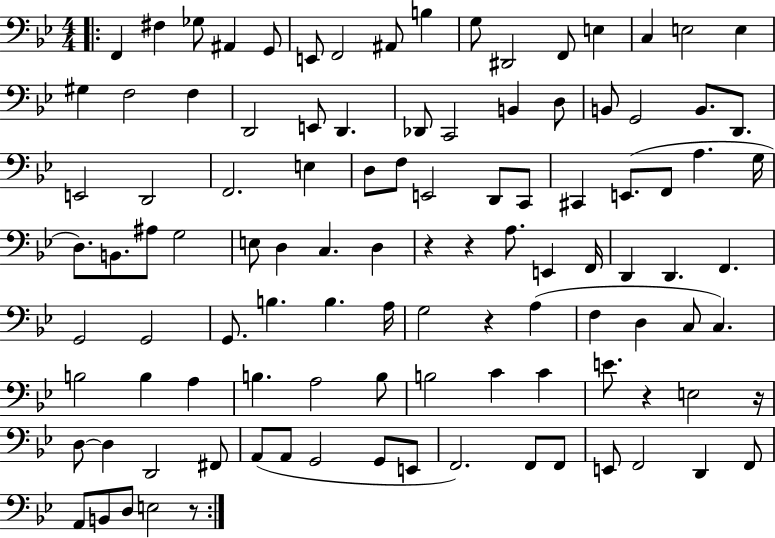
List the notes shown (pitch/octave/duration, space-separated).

F2/q F#3/q Gb3/e A#2/q G2/e E2/e F2/h A#2/e B3/q G3/e D#2/h F2/e E3/q C3/q E3/h E3/q G#3/q F3/h F3/q D2/h E2/e D2/q. Db2/e C2/h B2/q D3/e B2/e G2/h B2/e. D2/e. E2/h D2/h F2/h. E3/q D3/e F3/e E2/h D2/e C2/e C#2/q E2/e. F2/e A3/q. G3/s D3/e. B2/e. A#3/e G3/h E3/e D3/q C3/q. D3/q R/q R/q A3/e. E2/q F2/s D2/q D2/q. F2/q. G2/h G2/h G2/e. B3/q. B3/q. A3/s G3/h R/q A3/q F3/q D3/q C3/e C3/q. B3/h B3/q A3/q B3/q. A3/h B3/e B3/h C4/q C4/q E4/e. R/q E3/h R/s D3/e D3/q D2/h F#2/e A2/e A2/e G2/h G2/e E2/e F2/h. F2/e F2/e E2/e F2/h D2/q F2/e A2/e B2/e D3/e E3/h R/e